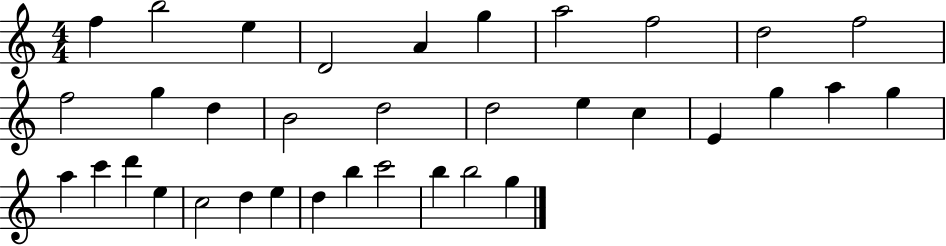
F5/q B5/h E5/q D4/h A4/q G5/q A5/h F5/h D5/h F5/h F5/h G5/q D5/q B4/h D5/h D5/h E5/q C5/q E4/q G5/q A5/q G5/q A5/q C6/q D6/q E5/q C5/h D5/q E5/q D5/q B5/q C6/h B5/q B5/h G5/q